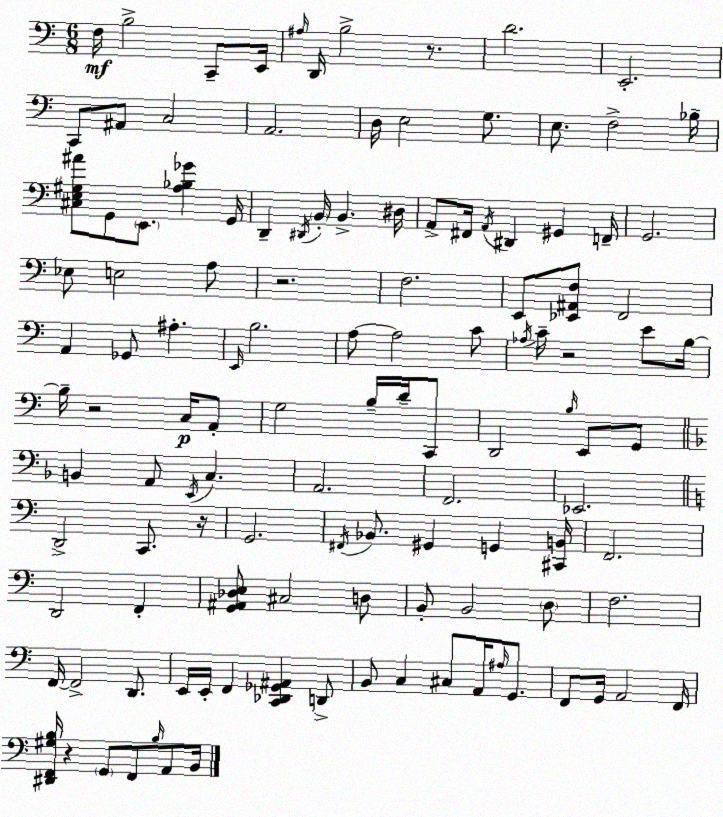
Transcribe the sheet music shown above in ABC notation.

X:1
T:
M:6/8
L:1/8
K:Am clef=bass
!mf!F,/2 !accent!B,4 !tenuto!C,, E,,/2 | {^A,/2} D,,/2 !accent!B,4 z3/2 | D6 | .E,,6 |
C,, ^A,, C,4 | A,,6 | D,/2 E,4 G,3/2 | E,3/2 !accent!F,4 !tenuto!_B,/2 |
[^C,E,^G,^A] =G,, E,,3/2 [=A,_B,_G]2 =G,,/2 | !tenuto!D,,2 {/^D,,/2} .B,,/2 !accent!B,,3 ^D,/2 | !accent!A,, ^F,,/2 {/A,,/2} ^D,,2 ^G,,2 !tenuto!=F,,/2 | G,,6 |
_E, =E,4 A, | z6 | F,6 | E,, [_E,,^A,,F,] F,,4 |
A,,2 _G,, .^A,3 | {E,,/2} B,6 | A,- A,4 C | {/_A,/2} !tenuto!C/2 z4 E B,/2- |
!tenuto!B,/2 z4 !p!C,/2 .A,, | G,4 !tenuto!B,/2 !tenuto!D/2 C,, | D,,4 {B,/2} E,, G,, ||
K:Dm clef=bass
=B,,2 A,, {/E,,/2} C,3 | A,,6 | F,,6 | _E,,6 ||
K:C clef=bass
!accent!D,,4 C,,3/2 z/2 | G,,6 | {/^F,,/2} _B,,3/2 ^G,,2 =G,,2 [^C,,=B,,]/2 | F,,6 |
D,,4 .F,,2 | [G,,^A,,_D,E,] ^C,4 =D, | .B,, B,,4 D, | F,6 |
F,,/2- !accent!F,,4 D,,3/2 | E,,/2 .E,,/2 F,,2 [C,,_D,,_G,,^A,,]2 !accent!=D,, | B,, C,2 ^C, A,,/2 {^A,/2} G,,3/2 | F,, G,,/2 A,,4 F,,/2 |
[^D,,F,,^G,B,]/2 z2 =G,, F,, {B,/2} A,, B,,/2 |]